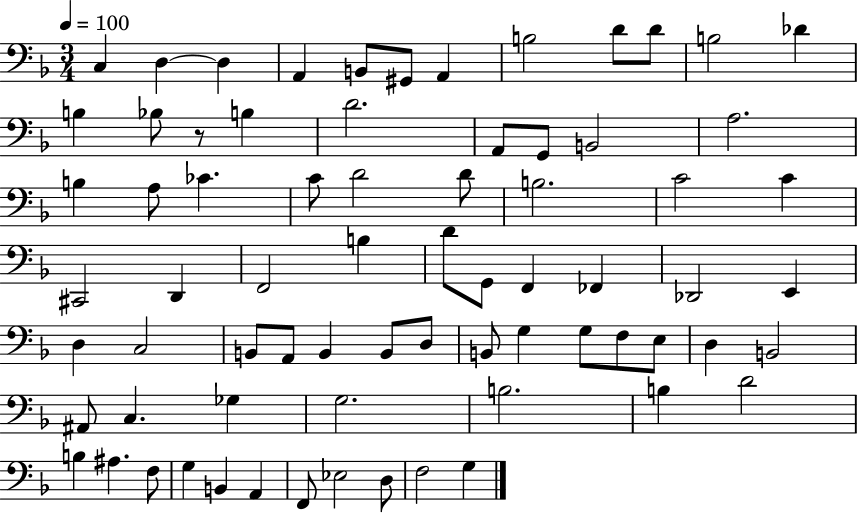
X:1
T:
M:3/4
L:1/8
Q:1/4=100
K:F clef=bass
C,2 D,2- D,2 | A,,2 =B,, ^G,, A,,2 | =B,4 D D | =B,4 _D2 |
=B,2 _B, z =B,2 | D6 | A,, G,, =B,,4 | A,6 |
=B,2 A, _C3 | C D4 D | =B,6 | C4 C2 |
^C,,4 D,,2 | F,,4 =B,2 | D G,, F,,2 _F,,2 | _D,,4 E,,2 |
D,2 C,4 | =B,, A,, =B,,2 =B,, D, | =B,, G,2 G, F, E, | D,2 =B,,4 |
^A,, C,3 _G,2 | G,6 | =B,6 | =B,2 D4 |
=B,2 ^A,3 F, | G,2 =B,,2 A,,2 | F,, _E,4 D, | F,4 G,2 |]